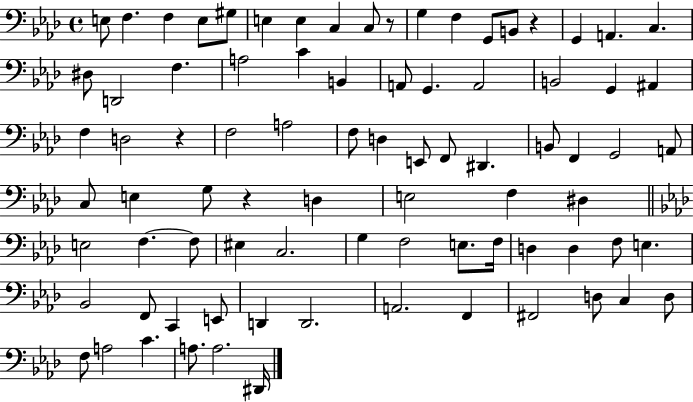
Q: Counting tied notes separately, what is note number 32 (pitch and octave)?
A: A3